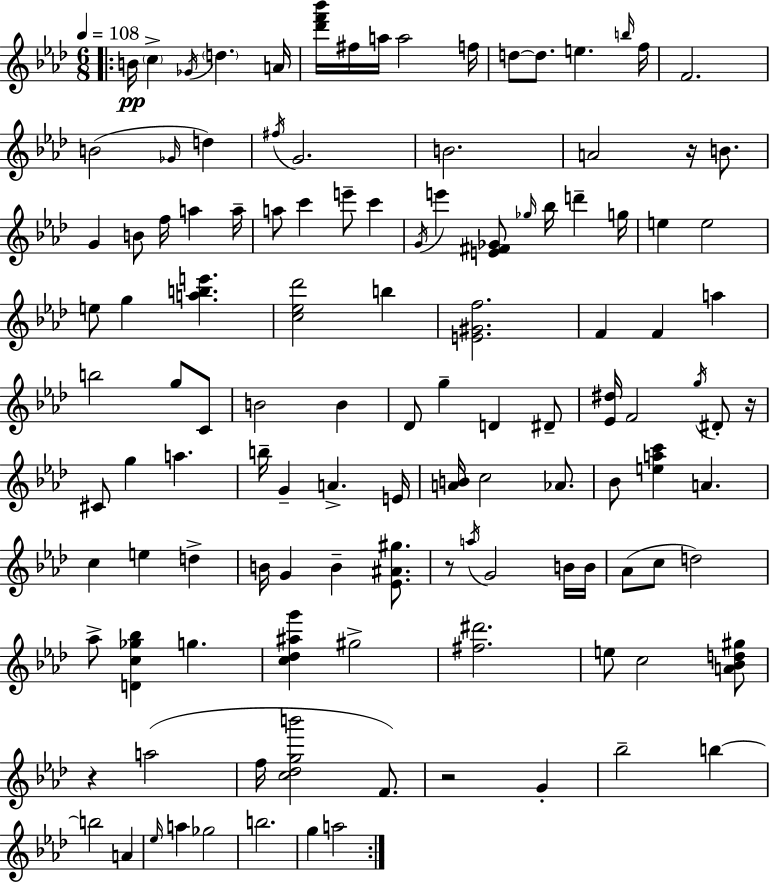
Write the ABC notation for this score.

X:1
T:
M:6/8
L:1/8
Q:1/4=108
K:Ab
|: !pp!=B/2 !accent!c2 {/_G/2} =d3 =A/2 | [d'f'b']/2 ^f/2 =a/2 =a4 =f/2 | =d- =d3/2 =e3 {=b/2} f/2 | F6 |
(=B4 {_G/2} =d2) | {/^f/2} G6 | =B6 | =A4 z/2 =B3/2 |
G2 =B f/2 =a2 !tenuto!=a/2 | =a c'2 !tenuto!=e' c'2 | {/G/2} =e'2 [=E^F_G] {_g/2} b/2 !tenuto!=d'2 =g/2 | =e2 =e4 |
=e g2 [=a=b=e']3 | [ced']4 =b2 | [=E^Gf]6 | F2 F2 =a2 |
=b4 g C | =B4 =B2 | D !tenuto!g2 =D2 !tenuto!^D | [E^d]/2 F4 {/g/2} .^D z/2 |
^C g2 =a3 | !tenuto!=b/2 !tenuto!G2 !accent!=A3 =E/2 | [=A=B]/2 c4 _A3/2 | B [=e=ac']2 =A3 |
c2 =e2 !accent!=d2 | =B/2 G2 !tenuto!=B2 [E^A^g]3/2 | z {/=a/2} G4 =B/2 =B/2 | (A c =d4) |
!accent!a [=Dc_gb]2 =g3 | [cd^ag']2 !accent!^g4 | [^f^d']6 | =e c4 [=AB=d^g] |
z2 (=a4 | f/2 [cdg=b']4 F3/2) | z4 .G2 | !tenuto!b4 =b2- |
=b4 =A2 | {e/2} =a2 _g4 | =b6 | g2 =a4 :|